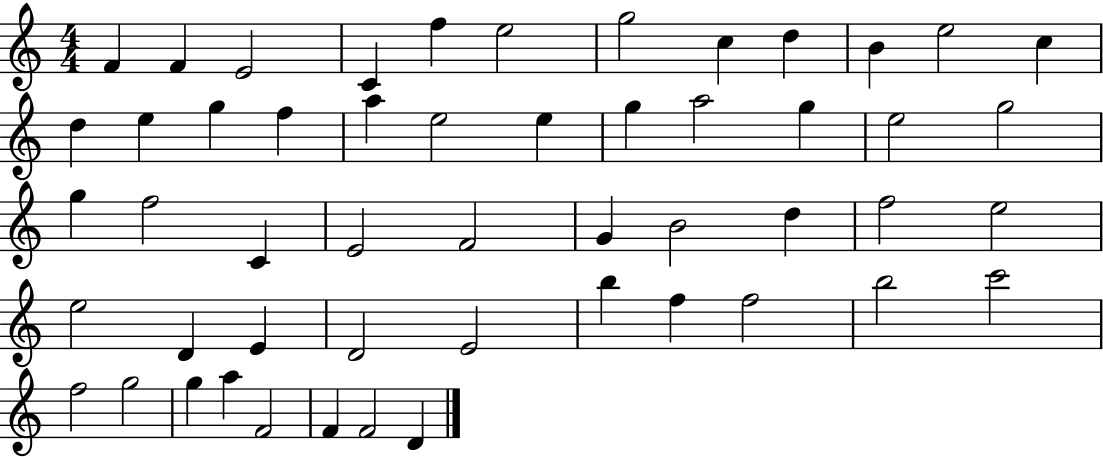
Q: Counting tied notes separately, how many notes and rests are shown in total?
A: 52